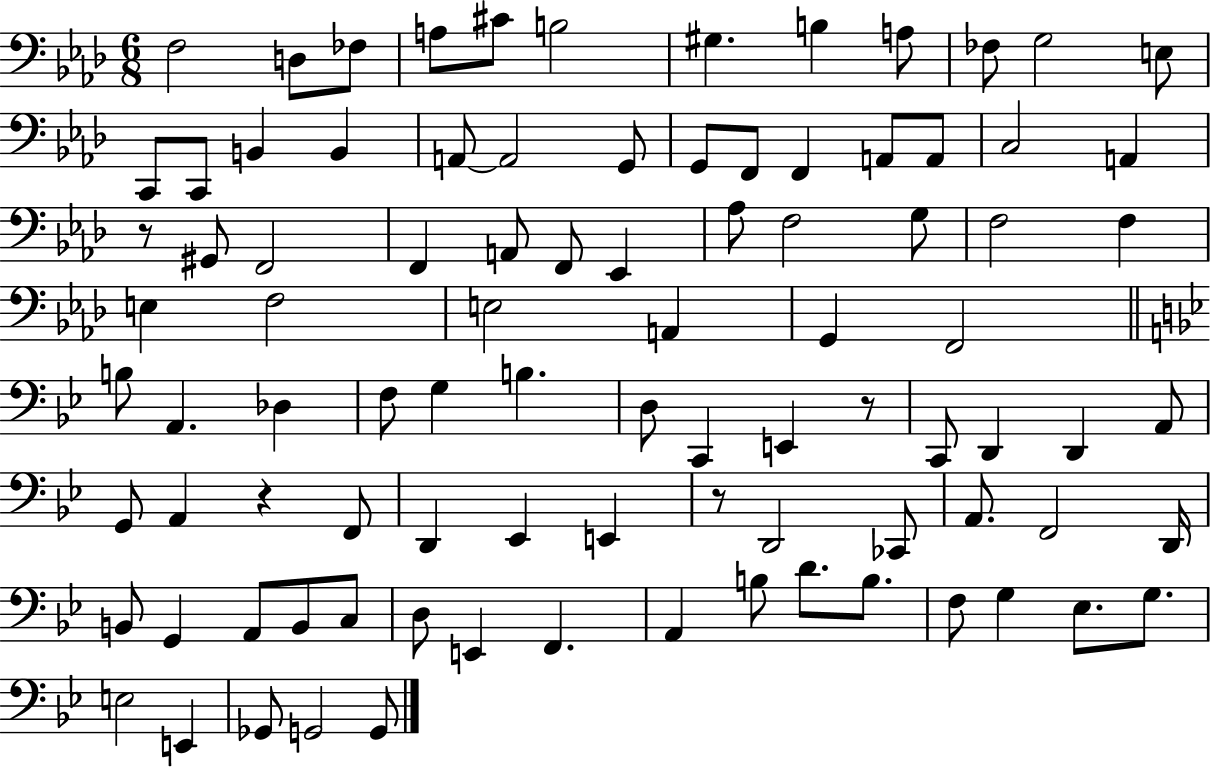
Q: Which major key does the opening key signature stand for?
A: Ab major